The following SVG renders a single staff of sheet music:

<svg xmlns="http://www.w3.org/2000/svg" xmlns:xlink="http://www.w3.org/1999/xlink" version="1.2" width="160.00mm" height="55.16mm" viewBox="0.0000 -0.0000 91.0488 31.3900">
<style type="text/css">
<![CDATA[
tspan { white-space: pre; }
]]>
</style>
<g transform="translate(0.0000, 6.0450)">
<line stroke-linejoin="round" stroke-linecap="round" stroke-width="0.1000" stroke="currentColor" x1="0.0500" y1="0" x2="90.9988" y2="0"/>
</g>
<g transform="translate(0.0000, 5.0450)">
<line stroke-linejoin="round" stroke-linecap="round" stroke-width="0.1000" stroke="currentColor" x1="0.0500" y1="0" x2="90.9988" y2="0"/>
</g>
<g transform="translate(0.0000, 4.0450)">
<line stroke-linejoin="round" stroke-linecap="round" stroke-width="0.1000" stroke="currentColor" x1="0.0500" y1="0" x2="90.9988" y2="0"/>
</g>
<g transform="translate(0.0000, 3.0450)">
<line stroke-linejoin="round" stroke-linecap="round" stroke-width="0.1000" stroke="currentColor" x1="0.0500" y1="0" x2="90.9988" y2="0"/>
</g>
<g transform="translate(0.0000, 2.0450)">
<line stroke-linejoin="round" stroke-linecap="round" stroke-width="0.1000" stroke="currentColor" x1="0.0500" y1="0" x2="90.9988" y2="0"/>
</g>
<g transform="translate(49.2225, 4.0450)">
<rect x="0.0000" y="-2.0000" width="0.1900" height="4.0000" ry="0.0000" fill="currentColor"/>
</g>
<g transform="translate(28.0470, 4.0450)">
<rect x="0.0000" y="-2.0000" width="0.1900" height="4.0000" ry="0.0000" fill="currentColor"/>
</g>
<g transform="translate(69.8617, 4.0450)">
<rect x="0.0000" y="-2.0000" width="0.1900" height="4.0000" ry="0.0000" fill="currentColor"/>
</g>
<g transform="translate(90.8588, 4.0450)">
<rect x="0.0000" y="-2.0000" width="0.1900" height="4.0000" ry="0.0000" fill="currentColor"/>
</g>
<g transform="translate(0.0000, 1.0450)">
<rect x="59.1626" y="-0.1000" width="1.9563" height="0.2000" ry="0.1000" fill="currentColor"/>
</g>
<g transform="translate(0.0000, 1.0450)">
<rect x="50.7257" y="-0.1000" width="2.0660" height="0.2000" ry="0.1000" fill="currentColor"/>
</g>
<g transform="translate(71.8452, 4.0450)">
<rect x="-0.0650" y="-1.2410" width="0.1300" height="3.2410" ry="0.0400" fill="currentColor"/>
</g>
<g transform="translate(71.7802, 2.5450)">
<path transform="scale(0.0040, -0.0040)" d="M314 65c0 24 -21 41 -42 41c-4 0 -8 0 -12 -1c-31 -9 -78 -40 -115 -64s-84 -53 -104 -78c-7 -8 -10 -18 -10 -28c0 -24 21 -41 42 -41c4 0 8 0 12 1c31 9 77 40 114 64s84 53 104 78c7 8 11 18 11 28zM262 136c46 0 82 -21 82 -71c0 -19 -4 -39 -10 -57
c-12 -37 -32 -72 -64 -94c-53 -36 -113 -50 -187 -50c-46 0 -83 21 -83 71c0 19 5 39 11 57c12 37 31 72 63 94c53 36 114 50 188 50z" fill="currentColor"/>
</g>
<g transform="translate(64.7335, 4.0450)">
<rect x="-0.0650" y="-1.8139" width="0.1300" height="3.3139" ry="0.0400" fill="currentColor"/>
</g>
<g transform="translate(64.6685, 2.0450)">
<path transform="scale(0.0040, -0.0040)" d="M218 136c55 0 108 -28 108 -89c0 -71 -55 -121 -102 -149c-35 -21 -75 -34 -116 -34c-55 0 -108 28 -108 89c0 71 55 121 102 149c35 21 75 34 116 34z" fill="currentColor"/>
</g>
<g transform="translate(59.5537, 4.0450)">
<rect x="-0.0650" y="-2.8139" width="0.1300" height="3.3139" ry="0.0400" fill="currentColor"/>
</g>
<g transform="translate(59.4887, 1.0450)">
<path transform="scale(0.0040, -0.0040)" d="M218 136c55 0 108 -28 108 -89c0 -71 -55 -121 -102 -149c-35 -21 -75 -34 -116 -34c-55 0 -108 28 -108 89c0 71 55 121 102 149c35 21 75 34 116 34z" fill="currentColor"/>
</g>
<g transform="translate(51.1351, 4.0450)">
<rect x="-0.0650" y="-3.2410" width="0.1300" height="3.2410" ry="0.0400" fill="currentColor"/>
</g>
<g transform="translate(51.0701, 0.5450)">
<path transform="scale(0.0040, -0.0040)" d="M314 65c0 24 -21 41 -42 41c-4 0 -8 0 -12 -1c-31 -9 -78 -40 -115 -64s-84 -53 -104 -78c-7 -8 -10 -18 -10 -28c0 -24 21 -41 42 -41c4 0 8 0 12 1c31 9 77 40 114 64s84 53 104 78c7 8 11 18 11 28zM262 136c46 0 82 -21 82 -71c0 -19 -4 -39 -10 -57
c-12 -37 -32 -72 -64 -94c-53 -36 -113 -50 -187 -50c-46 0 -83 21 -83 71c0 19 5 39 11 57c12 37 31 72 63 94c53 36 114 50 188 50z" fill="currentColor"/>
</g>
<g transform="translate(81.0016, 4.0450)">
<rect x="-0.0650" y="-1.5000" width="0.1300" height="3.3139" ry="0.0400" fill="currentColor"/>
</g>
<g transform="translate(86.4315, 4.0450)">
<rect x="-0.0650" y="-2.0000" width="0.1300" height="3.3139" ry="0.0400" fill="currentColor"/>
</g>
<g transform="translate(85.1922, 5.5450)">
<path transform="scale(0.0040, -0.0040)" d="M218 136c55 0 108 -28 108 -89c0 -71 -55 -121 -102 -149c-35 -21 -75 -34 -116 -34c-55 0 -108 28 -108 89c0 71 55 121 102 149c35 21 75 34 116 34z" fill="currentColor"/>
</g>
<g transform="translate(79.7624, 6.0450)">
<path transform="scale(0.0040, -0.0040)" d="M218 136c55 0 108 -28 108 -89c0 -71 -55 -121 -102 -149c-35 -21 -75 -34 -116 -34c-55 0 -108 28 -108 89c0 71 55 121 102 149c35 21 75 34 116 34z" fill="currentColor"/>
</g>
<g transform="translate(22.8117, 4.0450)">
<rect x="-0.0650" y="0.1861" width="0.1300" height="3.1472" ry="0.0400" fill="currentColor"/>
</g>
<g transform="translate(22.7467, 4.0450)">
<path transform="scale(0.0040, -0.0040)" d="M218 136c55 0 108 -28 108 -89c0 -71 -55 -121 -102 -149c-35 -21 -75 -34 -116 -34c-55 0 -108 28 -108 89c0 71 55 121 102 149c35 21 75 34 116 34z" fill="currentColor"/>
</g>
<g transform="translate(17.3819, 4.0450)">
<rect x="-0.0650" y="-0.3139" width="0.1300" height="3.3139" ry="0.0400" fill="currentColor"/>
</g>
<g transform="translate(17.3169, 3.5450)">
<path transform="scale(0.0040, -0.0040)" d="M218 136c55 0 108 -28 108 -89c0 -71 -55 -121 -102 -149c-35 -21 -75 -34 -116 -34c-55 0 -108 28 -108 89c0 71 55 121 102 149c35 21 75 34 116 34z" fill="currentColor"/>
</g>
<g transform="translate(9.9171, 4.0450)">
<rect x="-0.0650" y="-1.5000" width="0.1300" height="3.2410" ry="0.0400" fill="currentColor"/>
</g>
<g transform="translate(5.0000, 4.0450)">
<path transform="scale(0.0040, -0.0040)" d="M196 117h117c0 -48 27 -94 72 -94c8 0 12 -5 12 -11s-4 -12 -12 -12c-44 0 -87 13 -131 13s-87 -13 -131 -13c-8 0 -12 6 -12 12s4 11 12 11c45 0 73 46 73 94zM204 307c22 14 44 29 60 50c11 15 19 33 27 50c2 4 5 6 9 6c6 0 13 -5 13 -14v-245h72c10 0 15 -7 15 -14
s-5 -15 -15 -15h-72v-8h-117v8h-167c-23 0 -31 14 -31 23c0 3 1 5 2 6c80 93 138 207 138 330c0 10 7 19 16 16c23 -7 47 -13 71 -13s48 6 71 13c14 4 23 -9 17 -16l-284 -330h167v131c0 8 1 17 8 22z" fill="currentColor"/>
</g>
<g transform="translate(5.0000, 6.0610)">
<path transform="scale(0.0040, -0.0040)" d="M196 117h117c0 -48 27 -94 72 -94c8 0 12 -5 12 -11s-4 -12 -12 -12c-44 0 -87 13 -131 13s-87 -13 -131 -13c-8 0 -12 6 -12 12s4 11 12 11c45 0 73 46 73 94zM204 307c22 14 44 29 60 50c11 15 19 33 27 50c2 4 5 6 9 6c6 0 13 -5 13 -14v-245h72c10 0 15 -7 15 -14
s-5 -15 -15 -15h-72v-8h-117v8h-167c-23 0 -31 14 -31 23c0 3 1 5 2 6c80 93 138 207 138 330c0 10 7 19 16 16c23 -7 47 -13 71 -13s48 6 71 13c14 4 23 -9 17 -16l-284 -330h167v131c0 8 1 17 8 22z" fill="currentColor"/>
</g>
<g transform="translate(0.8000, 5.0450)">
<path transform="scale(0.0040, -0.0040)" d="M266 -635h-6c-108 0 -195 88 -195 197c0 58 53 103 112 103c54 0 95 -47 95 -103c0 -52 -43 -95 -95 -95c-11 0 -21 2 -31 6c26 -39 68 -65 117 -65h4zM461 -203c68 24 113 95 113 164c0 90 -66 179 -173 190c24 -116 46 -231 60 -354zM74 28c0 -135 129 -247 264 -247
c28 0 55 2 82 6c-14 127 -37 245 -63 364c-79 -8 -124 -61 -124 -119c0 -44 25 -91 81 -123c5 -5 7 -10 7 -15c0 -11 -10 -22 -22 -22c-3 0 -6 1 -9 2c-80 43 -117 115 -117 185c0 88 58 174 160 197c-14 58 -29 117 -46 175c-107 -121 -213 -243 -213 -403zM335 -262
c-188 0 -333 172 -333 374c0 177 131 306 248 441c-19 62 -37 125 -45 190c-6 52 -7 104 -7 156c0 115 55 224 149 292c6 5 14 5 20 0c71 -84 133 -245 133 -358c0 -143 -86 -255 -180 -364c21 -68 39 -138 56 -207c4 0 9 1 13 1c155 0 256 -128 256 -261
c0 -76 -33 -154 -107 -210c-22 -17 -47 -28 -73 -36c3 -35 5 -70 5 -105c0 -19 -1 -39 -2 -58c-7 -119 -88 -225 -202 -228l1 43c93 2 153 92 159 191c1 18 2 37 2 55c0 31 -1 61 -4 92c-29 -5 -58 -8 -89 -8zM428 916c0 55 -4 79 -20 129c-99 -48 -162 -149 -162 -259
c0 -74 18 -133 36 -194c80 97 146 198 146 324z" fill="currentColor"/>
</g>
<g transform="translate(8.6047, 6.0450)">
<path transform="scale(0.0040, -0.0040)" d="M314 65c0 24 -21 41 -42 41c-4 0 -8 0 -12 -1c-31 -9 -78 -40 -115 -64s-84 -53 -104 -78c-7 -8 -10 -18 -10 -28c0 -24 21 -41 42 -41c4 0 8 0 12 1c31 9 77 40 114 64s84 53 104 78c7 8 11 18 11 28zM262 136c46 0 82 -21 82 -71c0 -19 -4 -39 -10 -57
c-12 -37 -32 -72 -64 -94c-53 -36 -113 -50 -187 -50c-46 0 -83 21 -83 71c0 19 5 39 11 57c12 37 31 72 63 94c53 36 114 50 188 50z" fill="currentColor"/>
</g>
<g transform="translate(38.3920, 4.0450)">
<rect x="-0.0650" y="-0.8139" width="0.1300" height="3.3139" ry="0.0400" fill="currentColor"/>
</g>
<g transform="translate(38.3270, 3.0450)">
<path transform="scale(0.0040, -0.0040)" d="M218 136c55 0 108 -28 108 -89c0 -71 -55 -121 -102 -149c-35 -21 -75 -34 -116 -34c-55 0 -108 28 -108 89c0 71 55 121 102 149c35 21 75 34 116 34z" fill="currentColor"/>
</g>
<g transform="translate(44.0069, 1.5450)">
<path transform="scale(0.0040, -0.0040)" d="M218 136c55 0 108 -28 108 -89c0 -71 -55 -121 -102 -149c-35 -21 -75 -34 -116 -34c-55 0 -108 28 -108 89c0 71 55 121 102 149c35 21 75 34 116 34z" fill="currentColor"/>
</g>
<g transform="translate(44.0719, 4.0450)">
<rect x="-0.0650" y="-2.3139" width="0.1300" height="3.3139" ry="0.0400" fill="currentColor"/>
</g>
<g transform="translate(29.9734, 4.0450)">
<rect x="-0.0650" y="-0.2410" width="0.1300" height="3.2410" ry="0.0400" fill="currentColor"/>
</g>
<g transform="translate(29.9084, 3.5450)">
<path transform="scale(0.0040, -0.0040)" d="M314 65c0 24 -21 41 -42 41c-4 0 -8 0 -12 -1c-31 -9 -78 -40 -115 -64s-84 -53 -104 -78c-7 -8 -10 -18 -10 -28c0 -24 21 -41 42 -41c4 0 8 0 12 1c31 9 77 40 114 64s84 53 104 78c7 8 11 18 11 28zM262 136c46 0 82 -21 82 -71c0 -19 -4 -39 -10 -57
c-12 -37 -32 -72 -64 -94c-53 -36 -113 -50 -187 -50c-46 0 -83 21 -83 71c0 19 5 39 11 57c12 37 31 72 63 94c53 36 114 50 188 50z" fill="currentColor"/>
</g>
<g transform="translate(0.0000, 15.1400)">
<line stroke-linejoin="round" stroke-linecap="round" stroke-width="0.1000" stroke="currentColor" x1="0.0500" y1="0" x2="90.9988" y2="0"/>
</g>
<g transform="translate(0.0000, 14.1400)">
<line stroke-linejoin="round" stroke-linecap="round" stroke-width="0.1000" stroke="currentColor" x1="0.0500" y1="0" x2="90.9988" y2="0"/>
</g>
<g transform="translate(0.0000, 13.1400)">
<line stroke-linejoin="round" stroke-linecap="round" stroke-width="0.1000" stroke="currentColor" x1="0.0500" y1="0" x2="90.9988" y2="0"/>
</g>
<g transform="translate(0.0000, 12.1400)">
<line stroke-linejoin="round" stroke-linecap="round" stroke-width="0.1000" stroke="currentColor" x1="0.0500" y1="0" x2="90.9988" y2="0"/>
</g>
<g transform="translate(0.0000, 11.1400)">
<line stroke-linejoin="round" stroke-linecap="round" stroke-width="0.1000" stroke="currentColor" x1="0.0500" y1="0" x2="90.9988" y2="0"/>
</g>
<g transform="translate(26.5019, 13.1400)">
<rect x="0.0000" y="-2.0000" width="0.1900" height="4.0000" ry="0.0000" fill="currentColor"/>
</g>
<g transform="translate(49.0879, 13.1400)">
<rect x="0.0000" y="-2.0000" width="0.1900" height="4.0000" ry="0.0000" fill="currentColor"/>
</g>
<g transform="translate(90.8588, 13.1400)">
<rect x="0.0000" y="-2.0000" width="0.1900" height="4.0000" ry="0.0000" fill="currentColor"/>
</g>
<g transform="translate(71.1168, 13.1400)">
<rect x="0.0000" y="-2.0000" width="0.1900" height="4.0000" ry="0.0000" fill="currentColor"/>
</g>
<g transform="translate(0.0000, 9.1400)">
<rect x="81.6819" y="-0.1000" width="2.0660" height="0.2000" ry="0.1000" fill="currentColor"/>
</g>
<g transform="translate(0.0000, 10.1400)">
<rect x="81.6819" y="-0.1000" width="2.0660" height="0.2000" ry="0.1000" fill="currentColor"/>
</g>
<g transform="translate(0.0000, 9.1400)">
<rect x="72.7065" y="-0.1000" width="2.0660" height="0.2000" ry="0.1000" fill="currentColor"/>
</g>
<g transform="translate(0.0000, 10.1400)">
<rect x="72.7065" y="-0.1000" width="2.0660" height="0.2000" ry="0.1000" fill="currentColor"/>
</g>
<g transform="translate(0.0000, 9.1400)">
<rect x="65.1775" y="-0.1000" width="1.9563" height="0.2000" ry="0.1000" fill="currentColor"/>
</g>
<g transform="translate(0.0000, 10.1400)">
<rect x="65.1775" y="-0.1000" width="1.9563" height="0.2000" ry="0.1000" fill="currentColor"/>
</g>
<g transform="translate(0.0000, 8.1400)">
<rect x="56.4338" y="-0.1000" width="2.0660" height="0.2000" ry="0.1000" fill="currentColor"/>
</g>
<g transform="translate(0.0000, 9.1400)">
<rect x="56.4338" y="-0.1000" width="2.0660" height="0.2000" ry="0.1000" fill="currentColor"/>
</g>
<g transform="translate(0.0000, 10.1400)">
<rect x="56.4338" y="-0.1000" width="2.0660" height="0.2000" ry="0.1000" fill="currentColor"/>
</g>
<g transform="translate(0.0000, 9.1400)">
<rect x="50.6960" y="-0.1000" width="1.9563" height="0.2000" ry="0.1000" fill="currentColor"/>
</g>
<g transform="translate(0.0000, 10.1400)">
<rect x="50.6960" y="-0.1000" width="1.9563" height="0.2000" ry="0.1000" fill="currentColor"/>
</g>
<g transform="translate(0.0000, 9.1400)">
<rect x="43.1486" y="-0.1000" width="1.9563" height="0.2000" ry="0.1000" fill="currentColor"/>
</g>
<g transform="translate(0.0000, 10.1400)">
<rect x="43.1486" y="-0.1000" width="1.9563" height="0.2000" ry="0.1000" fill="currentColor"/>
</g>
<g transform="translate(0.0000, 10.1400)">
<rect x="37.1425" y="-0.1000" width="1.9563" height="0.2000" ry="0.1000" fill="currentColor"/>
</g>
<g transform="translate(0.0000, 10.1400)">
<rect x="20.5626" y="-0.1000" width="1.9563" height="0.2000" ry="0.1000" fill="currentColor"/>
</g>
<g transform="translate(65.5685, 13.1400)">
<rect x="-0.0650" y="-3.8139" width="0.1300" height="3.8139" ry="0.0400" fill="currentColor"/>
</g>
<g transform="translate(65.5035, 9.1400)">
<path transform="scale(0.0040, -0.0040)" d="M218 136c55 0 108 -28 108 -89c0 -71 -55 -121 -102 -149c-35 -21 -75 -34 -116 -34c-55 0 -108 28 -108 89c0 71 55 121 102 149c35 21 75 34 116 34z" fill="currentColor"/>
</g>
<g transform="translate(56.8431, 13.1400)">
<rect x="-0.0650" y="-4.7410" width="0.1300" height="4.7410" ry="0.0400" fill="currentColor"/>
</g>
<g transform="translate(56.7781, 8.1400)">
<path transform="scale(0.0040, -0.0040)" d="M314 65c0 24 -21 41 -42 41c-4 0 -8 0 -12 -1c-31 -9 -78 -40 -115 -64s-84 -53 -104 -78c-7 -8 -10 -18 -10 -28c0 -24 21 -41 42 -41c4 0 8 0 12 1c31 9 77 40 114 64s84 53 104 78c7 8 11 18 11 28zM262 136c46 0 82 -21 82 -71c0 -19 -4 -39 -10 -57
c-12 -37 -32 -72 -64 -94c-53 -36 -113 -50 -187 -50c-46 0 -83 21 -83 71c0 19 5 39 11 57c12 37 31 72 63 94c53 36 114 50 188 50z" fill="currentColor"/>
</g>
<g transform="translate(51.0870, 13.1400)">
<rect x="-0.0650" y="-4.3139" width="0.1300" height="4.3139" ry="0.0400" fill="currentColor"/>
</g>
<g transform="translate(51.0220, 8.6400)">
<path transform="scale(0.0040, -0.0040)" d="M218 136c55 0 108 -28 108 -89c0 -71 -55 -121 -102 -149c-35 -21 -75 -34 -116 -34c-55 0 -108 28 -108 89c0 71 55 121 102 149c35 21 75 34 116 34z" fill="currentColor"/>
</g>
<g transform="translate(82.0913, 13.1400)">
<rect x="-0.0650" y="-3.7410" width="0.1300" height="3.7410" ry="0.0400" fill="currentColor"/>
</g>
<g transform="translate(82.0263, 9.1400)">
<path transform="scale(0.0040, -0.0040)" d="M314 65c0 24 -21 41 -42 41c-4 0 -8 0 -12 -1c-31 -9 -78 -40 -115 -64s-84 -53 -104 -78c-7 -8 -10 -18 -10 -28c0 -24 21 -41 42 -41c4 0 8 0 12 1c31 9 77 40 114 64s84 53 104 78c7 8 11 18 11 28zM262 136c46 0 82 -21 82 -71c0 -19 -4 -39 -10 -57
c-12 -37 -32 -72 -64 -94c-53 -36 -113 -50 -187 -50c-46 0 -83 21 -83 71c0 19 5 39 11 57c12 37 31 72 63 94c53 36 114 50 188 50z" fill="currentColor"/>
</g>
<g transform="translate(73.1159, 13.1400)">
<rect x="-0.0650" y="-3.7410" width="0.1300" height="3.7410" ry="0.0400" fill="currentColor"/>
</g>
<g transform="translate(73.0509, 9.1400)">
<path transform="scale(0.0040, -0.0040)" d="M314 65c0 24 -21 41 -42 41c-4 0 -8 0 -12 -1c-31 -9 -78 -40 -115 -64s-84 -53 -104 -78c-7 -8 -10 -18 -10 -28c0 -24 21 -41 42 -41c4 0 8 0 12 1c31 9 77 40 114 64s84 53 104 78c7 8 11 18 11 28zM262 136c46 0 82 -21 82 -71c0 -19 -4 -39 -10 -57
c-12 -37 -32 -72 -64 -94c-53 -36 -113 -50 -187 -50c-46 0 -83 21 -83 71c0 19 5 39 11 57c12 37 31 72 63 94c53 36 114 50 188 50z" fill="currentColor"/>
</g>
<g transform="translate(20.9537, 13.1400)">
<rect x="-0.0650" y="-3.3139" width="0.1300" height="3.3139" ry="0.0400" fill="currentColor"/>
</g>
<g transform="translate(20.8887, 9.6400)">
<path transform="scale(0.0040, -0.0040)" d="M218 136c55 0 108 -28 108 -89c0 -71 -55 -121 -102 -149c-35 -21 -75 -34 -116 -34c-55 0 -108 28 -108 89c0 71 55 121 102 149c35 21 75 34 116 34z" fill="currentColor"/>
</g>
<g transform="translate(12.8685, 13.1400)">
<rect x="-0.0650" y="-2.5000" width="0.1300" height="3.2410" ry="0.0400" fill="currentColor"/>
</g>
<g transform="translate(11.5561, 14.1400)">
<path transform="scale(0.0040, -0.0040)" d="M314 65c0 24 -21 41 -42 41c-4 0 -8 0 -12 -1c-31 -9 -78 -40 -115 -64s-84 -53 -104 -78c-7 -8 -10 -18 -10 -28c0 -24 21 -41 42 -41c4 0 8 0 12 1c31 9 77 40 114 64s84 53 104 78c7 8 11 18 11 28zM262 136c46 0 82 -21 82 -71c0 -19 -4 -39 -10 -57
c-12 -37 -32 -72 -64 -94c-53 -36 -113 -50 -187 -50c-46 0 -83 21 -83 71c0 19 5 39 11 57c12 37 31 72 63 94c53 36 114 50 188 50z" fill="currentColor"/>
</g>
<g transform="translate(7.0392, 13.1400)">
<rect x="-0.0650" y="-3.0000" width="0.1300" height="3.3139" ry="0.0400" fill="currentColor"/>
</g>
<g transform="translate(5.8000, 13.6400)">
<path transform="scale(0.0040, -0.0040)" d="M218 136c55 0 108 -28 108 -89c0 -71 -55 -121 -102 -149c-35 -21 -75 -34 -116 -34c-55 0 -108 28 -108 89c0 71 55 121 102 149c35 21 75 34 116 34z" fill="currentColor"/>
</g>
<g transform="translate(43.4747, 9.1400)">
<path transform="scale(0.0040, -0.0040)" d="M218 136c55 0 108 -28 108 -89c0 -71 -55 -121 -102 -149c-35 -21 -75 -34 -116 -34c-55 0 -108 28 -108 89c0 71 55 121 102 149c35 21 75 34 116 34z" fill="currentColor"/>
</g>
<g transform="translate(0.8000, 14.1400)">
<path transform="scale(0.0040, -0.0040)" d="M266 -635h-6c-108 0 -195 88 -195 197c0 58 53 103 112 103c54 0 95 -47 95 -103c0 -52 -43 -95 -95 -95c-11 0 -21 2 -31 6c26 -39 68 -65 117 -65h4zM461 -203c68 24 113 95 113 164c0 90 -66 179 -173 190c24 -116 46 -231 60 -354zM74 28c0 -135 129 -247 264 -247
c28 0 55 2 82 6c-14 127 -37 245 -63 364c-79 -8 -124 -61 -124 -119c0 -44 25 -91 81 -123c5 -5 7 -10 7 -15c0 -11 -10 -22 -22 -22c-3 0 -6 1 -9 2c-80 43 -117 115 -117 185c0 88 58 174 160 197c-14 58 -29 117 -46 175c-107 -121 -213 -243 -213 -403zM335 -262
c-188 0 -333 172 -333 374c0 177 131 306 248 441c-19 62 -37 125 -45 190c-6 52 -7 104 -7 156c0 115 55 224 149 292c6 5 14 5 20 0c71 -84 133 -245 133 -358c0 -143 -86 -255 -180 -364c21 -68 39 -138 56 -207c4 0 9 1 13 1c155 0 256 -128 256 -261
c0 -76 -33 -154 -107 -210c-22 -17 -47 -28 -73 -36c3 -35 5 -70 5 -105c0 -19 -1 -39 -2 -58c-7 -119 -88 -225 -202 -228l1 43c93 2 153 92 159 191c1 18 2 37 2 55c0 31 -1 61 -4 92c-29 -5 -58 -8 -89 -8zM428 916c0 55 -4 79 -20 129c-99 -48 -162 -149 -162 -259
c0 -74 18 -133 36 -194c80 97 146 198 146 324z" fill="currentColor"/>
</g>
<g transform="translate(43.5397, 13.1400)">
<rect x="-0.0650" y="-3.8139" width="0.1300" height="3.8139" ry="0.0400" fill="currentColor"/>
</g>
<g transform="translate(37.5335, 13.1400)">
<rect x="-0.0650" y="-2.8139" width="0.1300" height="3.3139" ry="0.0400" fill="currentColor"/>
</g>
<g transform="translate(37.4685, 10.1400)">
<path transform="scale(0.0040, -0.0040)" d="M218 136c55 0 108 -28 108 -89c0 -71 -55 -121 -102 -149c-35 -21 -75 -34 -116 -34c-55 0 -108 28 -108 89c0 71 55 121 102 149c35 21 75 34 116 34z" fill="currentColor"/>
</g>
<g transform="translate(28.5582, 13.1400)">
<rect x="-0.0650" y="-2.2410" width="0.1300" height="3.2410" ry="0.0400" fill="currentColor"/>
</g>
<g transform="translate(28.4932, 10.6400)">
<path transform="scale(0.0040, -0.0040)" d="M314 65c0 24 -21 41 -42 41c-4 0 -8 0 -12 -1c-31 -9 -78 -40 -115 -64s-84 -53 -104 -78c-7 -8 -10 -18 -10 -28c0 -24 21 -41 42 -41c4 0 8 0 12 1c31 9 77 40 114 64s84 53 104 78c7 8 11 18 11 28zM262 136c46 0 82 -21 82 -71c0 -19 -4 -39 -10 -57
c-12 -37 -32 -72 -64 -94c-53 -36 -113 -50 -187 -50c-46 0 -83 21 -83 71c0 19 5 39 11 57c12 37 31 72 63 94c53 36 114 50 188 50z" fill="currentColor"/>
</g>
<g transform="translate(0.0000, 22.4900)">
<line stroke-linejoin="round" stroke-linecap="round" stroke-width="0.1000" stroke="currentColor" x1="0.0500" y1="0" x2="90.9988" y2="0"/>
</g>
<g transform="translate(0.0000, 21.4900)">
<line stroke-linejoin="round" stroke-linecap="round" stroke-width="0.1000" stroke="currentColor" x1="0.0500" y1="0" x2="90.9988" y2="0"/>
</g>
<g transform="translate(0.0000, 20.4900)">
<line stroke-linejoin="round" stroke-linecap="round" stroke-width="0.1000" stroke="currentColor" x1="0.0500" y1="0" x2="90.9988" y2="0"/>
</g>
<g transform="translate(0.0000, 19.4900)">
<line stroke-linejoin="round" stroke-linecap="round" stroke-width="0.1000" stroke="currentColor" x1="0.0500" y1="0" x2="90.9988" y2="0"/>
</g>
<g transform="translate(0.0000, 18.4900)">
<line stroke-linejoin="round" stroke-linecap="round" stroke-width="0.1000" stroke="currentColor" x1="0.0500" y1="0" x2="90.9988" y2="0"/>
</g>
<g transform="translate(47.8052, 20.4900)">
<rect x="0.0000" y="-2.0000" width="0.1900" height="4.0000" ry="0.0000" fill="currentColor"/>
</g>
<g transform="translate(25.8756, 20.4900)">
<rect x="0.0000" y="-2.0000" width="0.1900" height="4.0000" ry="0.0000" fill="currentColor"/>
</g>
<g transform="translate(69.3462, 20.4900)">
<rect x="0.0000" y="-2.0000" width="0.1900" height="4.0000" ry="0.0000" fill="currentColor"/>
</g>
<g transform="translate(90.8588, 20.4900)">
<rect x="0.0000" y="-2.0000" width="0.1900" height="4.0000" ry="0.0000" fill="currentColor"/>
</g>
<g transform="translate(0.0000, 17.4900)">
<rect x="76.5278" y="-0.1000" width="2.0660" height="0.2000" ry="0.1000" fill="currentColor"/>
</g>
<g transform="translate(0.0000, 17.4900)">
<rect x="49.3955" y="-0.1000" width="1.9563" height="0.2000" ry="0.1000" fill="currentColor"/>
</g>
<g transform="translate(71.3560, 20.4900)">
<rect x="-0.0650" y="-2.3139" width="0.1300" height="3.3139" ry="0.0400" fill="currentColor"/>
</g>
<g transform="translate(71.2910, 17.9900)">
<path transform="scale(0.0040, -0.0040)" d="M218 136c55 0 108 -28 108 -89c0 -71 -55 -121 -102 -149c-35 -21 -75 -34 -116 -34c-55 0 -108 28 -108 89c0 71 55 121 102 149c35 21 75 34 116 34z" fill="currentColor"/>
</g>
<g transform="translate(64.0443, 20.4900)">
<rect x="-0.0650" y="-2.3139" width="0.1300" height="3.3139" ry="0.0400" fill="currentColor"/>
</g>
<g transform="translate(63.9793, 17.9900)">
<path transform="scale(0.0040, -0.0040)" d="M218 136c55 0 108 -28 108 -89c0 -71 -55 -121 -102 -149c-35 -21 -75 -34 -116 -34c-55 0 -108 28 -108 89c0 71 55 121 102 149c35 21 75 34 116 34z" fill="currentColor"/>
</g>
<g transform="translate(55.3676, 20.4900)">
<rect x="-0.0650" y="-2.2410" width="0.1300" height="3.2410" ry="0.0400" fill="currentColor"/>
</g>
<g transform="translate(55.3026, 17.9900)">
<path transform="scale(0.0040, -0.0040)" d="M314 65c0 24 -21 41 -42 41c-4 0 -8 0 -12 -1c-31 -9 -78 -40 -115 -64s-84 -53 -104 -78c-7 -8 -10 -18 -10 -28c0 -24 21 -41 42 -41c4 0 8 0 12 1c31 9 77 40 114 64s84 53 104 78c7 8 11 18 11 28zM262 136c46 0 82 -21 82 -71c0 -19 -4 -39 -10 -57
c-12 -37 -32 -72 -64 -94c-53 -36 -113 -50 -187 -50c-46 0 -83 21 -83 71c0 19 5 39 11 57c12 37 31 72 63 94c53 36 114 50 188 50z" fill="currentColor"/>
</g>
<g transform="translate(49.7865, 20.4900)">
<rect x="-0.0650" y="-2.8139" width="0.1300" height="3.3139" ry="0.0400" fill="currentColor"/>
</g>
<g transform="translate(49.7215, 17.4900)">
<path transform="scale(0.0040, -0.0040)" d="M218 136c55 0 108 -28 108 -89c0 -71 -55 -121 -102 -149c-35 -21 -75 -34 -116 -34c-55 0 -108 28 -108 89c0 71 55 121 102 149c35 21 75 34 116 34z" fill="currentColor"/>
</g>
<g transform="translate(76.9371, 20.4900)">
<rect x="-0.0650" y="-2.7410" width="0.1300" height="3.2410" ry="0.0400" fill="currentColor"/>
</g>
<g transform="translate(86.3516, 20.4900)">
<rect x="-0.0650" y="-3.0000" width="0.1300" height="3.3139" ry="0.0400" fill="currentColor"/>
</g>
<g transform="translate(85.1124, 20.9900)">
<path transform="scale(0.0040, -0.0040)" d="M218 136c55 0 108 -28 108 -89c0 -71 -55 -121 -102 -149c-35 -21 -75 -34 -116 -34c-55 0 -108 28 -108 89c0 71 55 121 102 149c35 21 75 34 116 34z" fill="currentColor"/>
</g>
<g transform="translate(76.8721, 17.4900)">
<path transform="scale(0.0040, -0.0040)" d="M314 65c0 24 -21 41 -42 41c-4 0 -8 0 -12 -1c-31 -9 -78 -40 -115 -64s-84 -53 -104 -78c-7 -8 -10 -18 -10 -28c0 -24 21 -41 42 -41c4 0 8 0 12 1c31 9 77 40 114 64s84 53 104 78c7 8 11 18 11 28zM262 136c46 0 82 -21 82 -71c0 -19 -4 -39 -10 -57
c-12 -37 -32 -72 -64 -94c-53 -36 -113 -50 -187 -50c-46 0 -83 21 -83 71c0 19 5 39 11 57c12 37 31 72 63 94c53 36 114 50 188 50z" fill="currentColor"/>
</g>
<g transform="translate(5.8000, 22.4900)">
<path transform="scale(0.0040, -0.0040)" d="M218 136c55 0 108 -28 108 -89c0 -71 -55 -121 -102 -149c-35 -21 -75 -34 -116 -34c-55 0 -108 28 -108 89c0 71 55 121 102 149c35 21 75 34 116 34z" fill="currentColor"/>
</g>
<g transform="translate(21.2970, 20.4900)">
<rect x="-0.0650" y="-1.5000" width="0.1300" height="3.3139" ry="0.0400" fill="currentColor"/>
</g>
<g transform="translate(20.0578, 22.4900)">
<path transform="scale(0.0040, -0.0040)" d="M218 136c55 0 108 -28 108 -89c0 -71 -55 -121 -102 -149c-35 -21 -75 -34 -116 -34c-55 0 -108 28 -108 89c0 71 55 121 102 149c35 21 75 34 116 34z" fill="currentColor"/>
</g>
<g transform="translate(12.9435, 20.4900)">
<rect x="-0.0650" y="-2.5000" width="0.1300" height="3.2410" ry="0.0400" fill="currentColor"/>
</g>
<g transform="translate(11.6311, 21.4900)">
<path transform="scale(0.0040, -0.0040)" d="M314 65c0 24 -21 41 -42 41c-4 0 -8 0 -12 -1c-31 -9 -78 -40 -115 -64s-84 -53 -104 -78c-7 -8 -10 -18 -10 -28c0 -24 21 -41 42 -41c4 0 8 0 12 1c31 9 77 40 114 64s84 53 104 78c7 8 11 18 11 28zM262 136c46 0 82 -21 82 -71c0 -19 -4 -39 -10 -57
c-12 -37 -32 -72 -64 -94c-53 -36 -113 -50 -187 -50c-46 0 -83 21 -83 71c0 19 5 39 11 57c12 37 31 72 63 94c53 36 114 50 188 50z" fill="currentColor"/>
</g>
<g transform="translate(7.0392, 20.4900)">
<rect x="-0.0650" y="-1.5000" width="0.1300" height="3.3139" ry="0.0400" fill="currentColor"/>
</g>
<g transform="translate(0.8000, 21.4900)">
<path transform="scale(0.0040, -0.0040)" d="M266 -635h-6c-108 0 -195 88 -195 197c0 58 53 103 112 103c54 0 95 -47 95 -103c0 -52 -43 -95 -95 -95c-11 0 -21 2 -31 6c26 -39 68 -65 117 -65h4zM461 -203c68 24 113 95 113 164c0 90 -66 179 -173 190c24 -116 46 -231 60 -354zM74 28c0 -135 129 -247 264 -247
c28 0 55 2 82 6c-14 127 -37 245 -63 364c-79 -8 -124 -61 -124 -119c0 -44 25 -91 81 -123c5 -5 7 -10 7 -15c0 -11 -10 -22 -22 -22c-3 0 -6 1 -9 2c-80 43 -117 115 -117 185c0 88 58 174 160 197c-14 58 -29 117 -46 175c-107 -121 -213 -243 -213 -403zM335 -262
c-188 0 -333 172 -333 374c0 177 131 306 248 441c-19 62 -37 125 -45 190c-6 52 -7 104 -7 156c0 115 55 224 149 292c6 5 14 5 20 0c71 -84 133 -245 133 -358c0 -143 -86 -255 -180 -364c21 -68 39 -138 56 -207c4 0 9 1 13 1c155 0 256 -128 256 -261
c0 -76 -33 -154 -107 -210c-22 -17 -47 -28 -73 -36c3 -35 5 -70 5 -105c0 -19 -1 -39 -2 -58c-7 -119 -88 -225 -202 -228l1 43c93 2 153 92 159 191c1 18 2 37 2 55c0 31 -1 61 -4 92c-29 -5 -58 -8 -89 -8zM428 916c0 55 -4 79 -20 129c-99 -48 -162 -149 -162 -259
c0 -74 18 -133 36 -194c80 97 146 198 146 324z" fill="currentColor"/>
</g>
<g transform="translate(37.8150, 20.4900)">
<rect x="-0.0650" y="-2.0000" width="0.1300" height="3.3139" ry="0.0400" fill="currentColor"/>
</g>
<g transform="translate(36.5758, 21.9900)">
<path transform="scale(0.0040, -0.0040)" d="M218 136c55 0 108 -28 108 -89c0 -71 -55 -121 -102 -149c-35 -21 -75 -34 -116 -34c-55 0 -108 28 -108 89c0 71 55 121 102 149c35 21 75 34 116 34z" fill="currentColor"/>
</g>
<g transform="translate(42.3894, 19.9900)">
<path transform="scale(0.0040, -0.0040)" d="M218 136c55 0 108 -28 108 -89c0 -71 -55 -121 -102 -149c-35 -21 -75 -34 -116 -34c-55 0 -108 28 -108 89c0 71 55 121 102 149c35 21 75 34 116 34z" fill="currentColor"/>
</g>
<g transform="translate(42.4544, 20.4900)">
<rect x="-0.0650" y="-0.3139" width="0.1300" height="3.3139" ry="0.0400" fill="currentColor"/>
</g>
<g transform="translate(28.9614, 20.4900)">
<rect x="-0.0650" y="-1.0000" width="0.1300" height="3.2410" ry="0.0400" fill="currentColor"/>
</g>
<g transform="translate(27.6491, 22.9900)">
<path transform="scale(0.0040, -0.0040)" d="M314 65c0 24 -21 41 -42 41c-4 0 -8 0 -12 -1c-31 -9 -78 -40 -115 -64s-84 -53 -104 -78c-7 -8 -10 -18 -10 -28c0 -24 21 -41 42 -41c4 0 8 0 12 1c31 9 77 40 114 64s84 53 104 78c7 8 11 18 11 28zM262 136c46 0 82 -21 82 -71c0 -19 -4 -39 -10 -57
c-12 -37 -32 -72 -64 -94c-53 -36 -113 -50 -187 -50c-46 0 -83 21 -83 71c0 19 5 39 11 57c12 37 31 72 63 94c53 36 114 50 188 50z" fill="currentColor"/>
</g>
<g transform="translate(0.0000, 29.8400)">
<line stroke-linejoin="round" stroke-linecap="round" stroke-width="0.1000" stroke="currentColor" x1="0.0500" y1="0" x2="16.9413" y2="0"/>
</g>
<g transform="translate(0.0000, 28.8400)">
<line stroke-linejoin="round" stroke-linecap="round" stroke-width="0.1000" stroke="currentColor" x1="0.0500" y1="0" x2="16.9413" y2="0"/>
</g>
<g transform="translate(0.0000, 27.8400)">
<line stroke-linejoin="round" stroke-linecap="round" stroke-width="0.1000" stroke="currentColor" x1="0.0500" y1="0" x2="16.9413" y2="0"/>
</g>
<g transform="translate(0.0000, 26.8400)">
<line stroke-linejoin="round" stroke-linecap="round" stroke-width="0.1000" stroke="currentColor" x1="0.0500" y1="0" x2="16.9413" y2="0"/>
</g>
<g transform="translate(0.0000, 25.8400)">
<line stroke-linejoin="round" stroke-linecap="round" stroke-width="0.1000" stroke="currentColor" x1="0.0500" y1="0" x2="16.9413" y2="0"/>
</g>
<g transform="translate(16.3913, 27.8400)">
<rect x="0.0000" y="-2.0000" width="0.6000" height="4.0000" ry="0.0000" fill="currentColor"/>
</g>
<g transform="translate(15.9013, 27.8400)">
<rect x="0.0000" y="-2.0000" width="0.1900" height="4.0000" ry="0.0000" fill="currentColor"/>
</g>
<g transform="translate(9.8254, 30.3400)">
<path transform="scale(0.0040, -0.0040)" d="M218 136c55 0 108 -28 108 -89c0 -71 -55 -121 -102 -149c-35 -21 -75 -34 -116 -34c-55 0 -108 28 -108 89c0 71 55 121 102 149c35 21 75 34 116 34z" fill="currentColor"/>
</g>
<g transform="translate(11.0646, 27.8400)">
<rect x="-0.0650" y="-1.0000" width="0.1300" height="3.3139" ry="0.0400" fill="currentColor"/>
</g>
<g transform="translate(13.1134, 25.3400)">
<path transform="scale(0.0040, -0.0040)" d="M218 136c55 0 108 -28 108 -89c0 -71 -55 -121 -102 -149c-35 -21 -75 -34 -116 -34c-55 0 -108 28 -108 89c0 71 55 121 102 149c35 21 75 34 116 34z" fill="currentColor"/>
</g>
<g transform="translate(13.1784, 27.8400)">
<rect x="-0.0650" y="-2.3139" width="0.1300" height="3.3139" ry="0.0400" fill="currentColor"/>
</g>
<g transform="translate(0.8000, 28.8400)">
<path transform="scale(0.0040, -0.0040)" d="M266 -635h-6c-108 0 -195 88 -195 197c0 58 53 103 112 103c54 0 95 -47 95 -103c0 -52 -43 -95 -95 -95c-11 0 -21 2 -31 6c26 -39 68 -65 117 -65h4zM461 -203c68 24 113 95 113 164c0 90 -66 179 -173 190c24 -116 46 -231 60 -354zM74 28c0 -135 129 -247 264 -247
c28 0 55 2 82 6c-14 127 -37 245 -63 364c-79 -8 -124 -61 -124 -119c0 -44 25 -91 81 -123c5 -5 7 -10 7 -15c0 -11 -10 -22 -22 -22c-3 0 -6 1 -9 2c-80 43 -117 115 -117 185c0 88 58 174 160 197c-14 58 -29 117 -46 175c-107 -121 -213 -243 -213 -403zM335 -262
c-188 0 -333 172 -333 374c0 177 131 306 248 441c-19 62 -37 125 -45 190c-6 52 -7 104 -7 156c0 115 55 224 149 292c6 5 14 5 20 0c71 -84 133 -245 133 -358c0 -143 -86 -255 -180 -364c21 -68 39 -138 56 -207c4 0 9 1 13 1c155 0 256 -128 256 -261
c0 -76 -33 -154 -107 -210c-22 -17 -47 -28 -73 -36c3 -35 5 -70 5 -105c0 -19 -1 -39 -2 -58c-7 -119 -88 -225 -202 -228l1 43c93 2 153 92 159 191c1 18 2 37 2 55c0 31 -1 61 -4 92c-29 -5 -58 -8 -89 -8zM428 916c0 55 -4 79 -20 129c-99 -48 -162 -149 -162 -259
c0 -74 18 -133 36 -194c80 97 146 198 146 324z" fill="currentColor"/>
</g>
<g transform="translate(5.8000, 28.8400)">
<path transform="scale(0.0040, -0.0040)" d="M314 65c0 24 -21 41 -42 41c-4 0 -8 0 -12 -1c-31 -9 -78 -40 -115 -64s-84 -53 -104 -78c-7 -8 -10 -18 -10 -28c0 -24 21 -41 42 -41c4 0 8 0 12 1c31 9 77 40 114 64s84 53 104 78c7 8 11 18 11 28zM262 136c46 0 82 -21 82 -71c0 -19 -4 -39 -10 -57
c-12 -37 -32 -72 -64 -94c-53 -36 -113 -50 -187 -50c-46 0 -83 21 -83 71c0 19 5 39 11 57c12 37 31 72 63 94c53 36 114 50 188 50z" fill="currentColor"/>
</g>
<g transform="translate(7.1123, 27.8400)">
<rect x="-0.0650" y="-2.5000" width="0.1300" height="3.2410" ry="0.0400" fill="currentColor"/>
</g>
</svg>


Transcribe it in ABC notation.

X:1
T:
M:4/4
L:1/8
K:C
E4 c2 B2 | c4 d2 g2 | b4 a2 f2 | e4 E2 F2 |
A2 G4 b2 | g4 a2 c'2 | d'2 e'4 c'2 | c'4 c'4 |
E2 G4 E2 | D4 F2 c2 | a2 g4 g2 | g2 a4 A2 |
G4 D2 g2 |]